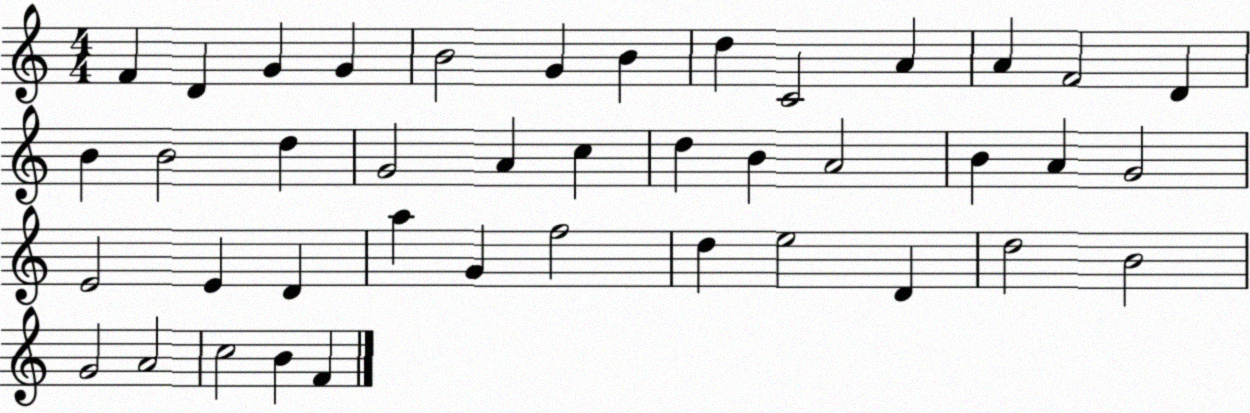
X:1
T:
M:4/4
L:1/8
K:C
F2 D2 G2 G2 | B4 G2 B2 | d2 C4 A2 | A2 F4 D2 |
B2 B4 d2 | G4 A2 c2 | d2 B2 A4 | B2 A2 G4 |
E4 E2 D2 | a2 G2 f4 | d2 e4 D2 | d4 B4 |
G4 A4 | c4 B2 F2 |]